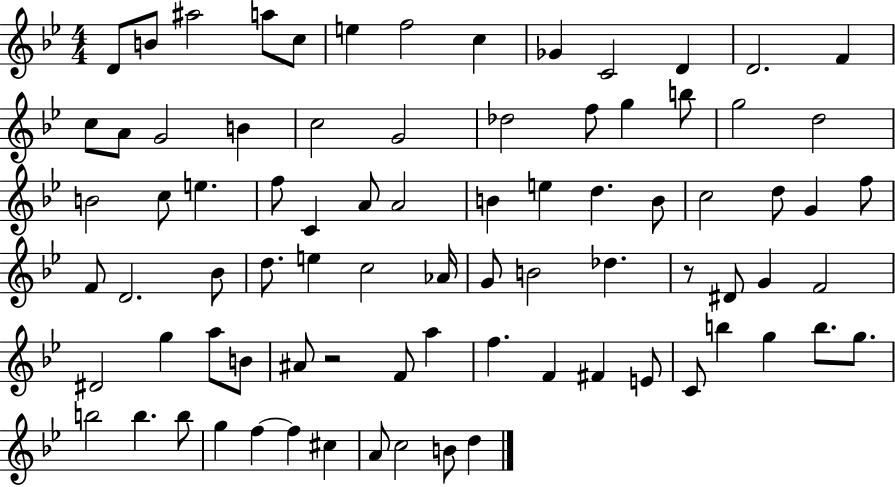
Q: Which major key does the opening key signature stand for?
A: Bb major